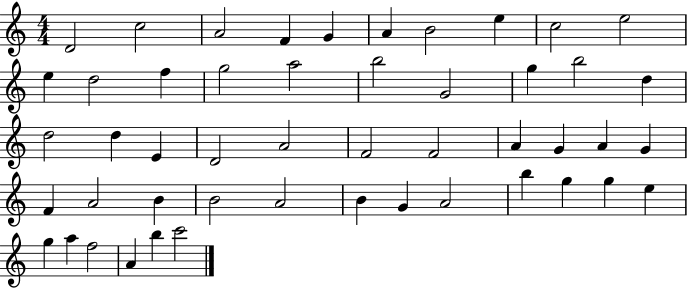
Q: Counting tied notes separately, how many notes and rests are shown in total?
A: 49